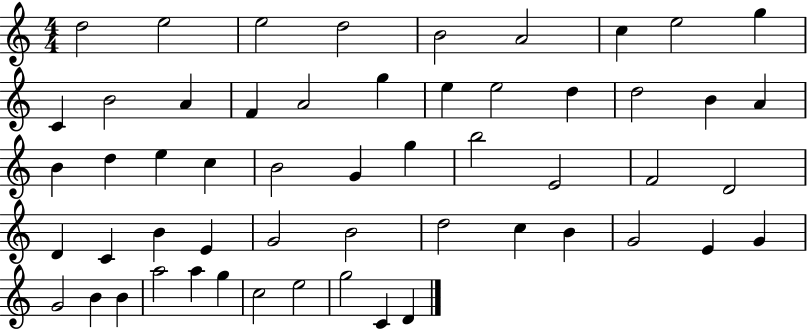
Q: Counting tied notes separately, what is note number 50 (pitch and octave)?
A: G5